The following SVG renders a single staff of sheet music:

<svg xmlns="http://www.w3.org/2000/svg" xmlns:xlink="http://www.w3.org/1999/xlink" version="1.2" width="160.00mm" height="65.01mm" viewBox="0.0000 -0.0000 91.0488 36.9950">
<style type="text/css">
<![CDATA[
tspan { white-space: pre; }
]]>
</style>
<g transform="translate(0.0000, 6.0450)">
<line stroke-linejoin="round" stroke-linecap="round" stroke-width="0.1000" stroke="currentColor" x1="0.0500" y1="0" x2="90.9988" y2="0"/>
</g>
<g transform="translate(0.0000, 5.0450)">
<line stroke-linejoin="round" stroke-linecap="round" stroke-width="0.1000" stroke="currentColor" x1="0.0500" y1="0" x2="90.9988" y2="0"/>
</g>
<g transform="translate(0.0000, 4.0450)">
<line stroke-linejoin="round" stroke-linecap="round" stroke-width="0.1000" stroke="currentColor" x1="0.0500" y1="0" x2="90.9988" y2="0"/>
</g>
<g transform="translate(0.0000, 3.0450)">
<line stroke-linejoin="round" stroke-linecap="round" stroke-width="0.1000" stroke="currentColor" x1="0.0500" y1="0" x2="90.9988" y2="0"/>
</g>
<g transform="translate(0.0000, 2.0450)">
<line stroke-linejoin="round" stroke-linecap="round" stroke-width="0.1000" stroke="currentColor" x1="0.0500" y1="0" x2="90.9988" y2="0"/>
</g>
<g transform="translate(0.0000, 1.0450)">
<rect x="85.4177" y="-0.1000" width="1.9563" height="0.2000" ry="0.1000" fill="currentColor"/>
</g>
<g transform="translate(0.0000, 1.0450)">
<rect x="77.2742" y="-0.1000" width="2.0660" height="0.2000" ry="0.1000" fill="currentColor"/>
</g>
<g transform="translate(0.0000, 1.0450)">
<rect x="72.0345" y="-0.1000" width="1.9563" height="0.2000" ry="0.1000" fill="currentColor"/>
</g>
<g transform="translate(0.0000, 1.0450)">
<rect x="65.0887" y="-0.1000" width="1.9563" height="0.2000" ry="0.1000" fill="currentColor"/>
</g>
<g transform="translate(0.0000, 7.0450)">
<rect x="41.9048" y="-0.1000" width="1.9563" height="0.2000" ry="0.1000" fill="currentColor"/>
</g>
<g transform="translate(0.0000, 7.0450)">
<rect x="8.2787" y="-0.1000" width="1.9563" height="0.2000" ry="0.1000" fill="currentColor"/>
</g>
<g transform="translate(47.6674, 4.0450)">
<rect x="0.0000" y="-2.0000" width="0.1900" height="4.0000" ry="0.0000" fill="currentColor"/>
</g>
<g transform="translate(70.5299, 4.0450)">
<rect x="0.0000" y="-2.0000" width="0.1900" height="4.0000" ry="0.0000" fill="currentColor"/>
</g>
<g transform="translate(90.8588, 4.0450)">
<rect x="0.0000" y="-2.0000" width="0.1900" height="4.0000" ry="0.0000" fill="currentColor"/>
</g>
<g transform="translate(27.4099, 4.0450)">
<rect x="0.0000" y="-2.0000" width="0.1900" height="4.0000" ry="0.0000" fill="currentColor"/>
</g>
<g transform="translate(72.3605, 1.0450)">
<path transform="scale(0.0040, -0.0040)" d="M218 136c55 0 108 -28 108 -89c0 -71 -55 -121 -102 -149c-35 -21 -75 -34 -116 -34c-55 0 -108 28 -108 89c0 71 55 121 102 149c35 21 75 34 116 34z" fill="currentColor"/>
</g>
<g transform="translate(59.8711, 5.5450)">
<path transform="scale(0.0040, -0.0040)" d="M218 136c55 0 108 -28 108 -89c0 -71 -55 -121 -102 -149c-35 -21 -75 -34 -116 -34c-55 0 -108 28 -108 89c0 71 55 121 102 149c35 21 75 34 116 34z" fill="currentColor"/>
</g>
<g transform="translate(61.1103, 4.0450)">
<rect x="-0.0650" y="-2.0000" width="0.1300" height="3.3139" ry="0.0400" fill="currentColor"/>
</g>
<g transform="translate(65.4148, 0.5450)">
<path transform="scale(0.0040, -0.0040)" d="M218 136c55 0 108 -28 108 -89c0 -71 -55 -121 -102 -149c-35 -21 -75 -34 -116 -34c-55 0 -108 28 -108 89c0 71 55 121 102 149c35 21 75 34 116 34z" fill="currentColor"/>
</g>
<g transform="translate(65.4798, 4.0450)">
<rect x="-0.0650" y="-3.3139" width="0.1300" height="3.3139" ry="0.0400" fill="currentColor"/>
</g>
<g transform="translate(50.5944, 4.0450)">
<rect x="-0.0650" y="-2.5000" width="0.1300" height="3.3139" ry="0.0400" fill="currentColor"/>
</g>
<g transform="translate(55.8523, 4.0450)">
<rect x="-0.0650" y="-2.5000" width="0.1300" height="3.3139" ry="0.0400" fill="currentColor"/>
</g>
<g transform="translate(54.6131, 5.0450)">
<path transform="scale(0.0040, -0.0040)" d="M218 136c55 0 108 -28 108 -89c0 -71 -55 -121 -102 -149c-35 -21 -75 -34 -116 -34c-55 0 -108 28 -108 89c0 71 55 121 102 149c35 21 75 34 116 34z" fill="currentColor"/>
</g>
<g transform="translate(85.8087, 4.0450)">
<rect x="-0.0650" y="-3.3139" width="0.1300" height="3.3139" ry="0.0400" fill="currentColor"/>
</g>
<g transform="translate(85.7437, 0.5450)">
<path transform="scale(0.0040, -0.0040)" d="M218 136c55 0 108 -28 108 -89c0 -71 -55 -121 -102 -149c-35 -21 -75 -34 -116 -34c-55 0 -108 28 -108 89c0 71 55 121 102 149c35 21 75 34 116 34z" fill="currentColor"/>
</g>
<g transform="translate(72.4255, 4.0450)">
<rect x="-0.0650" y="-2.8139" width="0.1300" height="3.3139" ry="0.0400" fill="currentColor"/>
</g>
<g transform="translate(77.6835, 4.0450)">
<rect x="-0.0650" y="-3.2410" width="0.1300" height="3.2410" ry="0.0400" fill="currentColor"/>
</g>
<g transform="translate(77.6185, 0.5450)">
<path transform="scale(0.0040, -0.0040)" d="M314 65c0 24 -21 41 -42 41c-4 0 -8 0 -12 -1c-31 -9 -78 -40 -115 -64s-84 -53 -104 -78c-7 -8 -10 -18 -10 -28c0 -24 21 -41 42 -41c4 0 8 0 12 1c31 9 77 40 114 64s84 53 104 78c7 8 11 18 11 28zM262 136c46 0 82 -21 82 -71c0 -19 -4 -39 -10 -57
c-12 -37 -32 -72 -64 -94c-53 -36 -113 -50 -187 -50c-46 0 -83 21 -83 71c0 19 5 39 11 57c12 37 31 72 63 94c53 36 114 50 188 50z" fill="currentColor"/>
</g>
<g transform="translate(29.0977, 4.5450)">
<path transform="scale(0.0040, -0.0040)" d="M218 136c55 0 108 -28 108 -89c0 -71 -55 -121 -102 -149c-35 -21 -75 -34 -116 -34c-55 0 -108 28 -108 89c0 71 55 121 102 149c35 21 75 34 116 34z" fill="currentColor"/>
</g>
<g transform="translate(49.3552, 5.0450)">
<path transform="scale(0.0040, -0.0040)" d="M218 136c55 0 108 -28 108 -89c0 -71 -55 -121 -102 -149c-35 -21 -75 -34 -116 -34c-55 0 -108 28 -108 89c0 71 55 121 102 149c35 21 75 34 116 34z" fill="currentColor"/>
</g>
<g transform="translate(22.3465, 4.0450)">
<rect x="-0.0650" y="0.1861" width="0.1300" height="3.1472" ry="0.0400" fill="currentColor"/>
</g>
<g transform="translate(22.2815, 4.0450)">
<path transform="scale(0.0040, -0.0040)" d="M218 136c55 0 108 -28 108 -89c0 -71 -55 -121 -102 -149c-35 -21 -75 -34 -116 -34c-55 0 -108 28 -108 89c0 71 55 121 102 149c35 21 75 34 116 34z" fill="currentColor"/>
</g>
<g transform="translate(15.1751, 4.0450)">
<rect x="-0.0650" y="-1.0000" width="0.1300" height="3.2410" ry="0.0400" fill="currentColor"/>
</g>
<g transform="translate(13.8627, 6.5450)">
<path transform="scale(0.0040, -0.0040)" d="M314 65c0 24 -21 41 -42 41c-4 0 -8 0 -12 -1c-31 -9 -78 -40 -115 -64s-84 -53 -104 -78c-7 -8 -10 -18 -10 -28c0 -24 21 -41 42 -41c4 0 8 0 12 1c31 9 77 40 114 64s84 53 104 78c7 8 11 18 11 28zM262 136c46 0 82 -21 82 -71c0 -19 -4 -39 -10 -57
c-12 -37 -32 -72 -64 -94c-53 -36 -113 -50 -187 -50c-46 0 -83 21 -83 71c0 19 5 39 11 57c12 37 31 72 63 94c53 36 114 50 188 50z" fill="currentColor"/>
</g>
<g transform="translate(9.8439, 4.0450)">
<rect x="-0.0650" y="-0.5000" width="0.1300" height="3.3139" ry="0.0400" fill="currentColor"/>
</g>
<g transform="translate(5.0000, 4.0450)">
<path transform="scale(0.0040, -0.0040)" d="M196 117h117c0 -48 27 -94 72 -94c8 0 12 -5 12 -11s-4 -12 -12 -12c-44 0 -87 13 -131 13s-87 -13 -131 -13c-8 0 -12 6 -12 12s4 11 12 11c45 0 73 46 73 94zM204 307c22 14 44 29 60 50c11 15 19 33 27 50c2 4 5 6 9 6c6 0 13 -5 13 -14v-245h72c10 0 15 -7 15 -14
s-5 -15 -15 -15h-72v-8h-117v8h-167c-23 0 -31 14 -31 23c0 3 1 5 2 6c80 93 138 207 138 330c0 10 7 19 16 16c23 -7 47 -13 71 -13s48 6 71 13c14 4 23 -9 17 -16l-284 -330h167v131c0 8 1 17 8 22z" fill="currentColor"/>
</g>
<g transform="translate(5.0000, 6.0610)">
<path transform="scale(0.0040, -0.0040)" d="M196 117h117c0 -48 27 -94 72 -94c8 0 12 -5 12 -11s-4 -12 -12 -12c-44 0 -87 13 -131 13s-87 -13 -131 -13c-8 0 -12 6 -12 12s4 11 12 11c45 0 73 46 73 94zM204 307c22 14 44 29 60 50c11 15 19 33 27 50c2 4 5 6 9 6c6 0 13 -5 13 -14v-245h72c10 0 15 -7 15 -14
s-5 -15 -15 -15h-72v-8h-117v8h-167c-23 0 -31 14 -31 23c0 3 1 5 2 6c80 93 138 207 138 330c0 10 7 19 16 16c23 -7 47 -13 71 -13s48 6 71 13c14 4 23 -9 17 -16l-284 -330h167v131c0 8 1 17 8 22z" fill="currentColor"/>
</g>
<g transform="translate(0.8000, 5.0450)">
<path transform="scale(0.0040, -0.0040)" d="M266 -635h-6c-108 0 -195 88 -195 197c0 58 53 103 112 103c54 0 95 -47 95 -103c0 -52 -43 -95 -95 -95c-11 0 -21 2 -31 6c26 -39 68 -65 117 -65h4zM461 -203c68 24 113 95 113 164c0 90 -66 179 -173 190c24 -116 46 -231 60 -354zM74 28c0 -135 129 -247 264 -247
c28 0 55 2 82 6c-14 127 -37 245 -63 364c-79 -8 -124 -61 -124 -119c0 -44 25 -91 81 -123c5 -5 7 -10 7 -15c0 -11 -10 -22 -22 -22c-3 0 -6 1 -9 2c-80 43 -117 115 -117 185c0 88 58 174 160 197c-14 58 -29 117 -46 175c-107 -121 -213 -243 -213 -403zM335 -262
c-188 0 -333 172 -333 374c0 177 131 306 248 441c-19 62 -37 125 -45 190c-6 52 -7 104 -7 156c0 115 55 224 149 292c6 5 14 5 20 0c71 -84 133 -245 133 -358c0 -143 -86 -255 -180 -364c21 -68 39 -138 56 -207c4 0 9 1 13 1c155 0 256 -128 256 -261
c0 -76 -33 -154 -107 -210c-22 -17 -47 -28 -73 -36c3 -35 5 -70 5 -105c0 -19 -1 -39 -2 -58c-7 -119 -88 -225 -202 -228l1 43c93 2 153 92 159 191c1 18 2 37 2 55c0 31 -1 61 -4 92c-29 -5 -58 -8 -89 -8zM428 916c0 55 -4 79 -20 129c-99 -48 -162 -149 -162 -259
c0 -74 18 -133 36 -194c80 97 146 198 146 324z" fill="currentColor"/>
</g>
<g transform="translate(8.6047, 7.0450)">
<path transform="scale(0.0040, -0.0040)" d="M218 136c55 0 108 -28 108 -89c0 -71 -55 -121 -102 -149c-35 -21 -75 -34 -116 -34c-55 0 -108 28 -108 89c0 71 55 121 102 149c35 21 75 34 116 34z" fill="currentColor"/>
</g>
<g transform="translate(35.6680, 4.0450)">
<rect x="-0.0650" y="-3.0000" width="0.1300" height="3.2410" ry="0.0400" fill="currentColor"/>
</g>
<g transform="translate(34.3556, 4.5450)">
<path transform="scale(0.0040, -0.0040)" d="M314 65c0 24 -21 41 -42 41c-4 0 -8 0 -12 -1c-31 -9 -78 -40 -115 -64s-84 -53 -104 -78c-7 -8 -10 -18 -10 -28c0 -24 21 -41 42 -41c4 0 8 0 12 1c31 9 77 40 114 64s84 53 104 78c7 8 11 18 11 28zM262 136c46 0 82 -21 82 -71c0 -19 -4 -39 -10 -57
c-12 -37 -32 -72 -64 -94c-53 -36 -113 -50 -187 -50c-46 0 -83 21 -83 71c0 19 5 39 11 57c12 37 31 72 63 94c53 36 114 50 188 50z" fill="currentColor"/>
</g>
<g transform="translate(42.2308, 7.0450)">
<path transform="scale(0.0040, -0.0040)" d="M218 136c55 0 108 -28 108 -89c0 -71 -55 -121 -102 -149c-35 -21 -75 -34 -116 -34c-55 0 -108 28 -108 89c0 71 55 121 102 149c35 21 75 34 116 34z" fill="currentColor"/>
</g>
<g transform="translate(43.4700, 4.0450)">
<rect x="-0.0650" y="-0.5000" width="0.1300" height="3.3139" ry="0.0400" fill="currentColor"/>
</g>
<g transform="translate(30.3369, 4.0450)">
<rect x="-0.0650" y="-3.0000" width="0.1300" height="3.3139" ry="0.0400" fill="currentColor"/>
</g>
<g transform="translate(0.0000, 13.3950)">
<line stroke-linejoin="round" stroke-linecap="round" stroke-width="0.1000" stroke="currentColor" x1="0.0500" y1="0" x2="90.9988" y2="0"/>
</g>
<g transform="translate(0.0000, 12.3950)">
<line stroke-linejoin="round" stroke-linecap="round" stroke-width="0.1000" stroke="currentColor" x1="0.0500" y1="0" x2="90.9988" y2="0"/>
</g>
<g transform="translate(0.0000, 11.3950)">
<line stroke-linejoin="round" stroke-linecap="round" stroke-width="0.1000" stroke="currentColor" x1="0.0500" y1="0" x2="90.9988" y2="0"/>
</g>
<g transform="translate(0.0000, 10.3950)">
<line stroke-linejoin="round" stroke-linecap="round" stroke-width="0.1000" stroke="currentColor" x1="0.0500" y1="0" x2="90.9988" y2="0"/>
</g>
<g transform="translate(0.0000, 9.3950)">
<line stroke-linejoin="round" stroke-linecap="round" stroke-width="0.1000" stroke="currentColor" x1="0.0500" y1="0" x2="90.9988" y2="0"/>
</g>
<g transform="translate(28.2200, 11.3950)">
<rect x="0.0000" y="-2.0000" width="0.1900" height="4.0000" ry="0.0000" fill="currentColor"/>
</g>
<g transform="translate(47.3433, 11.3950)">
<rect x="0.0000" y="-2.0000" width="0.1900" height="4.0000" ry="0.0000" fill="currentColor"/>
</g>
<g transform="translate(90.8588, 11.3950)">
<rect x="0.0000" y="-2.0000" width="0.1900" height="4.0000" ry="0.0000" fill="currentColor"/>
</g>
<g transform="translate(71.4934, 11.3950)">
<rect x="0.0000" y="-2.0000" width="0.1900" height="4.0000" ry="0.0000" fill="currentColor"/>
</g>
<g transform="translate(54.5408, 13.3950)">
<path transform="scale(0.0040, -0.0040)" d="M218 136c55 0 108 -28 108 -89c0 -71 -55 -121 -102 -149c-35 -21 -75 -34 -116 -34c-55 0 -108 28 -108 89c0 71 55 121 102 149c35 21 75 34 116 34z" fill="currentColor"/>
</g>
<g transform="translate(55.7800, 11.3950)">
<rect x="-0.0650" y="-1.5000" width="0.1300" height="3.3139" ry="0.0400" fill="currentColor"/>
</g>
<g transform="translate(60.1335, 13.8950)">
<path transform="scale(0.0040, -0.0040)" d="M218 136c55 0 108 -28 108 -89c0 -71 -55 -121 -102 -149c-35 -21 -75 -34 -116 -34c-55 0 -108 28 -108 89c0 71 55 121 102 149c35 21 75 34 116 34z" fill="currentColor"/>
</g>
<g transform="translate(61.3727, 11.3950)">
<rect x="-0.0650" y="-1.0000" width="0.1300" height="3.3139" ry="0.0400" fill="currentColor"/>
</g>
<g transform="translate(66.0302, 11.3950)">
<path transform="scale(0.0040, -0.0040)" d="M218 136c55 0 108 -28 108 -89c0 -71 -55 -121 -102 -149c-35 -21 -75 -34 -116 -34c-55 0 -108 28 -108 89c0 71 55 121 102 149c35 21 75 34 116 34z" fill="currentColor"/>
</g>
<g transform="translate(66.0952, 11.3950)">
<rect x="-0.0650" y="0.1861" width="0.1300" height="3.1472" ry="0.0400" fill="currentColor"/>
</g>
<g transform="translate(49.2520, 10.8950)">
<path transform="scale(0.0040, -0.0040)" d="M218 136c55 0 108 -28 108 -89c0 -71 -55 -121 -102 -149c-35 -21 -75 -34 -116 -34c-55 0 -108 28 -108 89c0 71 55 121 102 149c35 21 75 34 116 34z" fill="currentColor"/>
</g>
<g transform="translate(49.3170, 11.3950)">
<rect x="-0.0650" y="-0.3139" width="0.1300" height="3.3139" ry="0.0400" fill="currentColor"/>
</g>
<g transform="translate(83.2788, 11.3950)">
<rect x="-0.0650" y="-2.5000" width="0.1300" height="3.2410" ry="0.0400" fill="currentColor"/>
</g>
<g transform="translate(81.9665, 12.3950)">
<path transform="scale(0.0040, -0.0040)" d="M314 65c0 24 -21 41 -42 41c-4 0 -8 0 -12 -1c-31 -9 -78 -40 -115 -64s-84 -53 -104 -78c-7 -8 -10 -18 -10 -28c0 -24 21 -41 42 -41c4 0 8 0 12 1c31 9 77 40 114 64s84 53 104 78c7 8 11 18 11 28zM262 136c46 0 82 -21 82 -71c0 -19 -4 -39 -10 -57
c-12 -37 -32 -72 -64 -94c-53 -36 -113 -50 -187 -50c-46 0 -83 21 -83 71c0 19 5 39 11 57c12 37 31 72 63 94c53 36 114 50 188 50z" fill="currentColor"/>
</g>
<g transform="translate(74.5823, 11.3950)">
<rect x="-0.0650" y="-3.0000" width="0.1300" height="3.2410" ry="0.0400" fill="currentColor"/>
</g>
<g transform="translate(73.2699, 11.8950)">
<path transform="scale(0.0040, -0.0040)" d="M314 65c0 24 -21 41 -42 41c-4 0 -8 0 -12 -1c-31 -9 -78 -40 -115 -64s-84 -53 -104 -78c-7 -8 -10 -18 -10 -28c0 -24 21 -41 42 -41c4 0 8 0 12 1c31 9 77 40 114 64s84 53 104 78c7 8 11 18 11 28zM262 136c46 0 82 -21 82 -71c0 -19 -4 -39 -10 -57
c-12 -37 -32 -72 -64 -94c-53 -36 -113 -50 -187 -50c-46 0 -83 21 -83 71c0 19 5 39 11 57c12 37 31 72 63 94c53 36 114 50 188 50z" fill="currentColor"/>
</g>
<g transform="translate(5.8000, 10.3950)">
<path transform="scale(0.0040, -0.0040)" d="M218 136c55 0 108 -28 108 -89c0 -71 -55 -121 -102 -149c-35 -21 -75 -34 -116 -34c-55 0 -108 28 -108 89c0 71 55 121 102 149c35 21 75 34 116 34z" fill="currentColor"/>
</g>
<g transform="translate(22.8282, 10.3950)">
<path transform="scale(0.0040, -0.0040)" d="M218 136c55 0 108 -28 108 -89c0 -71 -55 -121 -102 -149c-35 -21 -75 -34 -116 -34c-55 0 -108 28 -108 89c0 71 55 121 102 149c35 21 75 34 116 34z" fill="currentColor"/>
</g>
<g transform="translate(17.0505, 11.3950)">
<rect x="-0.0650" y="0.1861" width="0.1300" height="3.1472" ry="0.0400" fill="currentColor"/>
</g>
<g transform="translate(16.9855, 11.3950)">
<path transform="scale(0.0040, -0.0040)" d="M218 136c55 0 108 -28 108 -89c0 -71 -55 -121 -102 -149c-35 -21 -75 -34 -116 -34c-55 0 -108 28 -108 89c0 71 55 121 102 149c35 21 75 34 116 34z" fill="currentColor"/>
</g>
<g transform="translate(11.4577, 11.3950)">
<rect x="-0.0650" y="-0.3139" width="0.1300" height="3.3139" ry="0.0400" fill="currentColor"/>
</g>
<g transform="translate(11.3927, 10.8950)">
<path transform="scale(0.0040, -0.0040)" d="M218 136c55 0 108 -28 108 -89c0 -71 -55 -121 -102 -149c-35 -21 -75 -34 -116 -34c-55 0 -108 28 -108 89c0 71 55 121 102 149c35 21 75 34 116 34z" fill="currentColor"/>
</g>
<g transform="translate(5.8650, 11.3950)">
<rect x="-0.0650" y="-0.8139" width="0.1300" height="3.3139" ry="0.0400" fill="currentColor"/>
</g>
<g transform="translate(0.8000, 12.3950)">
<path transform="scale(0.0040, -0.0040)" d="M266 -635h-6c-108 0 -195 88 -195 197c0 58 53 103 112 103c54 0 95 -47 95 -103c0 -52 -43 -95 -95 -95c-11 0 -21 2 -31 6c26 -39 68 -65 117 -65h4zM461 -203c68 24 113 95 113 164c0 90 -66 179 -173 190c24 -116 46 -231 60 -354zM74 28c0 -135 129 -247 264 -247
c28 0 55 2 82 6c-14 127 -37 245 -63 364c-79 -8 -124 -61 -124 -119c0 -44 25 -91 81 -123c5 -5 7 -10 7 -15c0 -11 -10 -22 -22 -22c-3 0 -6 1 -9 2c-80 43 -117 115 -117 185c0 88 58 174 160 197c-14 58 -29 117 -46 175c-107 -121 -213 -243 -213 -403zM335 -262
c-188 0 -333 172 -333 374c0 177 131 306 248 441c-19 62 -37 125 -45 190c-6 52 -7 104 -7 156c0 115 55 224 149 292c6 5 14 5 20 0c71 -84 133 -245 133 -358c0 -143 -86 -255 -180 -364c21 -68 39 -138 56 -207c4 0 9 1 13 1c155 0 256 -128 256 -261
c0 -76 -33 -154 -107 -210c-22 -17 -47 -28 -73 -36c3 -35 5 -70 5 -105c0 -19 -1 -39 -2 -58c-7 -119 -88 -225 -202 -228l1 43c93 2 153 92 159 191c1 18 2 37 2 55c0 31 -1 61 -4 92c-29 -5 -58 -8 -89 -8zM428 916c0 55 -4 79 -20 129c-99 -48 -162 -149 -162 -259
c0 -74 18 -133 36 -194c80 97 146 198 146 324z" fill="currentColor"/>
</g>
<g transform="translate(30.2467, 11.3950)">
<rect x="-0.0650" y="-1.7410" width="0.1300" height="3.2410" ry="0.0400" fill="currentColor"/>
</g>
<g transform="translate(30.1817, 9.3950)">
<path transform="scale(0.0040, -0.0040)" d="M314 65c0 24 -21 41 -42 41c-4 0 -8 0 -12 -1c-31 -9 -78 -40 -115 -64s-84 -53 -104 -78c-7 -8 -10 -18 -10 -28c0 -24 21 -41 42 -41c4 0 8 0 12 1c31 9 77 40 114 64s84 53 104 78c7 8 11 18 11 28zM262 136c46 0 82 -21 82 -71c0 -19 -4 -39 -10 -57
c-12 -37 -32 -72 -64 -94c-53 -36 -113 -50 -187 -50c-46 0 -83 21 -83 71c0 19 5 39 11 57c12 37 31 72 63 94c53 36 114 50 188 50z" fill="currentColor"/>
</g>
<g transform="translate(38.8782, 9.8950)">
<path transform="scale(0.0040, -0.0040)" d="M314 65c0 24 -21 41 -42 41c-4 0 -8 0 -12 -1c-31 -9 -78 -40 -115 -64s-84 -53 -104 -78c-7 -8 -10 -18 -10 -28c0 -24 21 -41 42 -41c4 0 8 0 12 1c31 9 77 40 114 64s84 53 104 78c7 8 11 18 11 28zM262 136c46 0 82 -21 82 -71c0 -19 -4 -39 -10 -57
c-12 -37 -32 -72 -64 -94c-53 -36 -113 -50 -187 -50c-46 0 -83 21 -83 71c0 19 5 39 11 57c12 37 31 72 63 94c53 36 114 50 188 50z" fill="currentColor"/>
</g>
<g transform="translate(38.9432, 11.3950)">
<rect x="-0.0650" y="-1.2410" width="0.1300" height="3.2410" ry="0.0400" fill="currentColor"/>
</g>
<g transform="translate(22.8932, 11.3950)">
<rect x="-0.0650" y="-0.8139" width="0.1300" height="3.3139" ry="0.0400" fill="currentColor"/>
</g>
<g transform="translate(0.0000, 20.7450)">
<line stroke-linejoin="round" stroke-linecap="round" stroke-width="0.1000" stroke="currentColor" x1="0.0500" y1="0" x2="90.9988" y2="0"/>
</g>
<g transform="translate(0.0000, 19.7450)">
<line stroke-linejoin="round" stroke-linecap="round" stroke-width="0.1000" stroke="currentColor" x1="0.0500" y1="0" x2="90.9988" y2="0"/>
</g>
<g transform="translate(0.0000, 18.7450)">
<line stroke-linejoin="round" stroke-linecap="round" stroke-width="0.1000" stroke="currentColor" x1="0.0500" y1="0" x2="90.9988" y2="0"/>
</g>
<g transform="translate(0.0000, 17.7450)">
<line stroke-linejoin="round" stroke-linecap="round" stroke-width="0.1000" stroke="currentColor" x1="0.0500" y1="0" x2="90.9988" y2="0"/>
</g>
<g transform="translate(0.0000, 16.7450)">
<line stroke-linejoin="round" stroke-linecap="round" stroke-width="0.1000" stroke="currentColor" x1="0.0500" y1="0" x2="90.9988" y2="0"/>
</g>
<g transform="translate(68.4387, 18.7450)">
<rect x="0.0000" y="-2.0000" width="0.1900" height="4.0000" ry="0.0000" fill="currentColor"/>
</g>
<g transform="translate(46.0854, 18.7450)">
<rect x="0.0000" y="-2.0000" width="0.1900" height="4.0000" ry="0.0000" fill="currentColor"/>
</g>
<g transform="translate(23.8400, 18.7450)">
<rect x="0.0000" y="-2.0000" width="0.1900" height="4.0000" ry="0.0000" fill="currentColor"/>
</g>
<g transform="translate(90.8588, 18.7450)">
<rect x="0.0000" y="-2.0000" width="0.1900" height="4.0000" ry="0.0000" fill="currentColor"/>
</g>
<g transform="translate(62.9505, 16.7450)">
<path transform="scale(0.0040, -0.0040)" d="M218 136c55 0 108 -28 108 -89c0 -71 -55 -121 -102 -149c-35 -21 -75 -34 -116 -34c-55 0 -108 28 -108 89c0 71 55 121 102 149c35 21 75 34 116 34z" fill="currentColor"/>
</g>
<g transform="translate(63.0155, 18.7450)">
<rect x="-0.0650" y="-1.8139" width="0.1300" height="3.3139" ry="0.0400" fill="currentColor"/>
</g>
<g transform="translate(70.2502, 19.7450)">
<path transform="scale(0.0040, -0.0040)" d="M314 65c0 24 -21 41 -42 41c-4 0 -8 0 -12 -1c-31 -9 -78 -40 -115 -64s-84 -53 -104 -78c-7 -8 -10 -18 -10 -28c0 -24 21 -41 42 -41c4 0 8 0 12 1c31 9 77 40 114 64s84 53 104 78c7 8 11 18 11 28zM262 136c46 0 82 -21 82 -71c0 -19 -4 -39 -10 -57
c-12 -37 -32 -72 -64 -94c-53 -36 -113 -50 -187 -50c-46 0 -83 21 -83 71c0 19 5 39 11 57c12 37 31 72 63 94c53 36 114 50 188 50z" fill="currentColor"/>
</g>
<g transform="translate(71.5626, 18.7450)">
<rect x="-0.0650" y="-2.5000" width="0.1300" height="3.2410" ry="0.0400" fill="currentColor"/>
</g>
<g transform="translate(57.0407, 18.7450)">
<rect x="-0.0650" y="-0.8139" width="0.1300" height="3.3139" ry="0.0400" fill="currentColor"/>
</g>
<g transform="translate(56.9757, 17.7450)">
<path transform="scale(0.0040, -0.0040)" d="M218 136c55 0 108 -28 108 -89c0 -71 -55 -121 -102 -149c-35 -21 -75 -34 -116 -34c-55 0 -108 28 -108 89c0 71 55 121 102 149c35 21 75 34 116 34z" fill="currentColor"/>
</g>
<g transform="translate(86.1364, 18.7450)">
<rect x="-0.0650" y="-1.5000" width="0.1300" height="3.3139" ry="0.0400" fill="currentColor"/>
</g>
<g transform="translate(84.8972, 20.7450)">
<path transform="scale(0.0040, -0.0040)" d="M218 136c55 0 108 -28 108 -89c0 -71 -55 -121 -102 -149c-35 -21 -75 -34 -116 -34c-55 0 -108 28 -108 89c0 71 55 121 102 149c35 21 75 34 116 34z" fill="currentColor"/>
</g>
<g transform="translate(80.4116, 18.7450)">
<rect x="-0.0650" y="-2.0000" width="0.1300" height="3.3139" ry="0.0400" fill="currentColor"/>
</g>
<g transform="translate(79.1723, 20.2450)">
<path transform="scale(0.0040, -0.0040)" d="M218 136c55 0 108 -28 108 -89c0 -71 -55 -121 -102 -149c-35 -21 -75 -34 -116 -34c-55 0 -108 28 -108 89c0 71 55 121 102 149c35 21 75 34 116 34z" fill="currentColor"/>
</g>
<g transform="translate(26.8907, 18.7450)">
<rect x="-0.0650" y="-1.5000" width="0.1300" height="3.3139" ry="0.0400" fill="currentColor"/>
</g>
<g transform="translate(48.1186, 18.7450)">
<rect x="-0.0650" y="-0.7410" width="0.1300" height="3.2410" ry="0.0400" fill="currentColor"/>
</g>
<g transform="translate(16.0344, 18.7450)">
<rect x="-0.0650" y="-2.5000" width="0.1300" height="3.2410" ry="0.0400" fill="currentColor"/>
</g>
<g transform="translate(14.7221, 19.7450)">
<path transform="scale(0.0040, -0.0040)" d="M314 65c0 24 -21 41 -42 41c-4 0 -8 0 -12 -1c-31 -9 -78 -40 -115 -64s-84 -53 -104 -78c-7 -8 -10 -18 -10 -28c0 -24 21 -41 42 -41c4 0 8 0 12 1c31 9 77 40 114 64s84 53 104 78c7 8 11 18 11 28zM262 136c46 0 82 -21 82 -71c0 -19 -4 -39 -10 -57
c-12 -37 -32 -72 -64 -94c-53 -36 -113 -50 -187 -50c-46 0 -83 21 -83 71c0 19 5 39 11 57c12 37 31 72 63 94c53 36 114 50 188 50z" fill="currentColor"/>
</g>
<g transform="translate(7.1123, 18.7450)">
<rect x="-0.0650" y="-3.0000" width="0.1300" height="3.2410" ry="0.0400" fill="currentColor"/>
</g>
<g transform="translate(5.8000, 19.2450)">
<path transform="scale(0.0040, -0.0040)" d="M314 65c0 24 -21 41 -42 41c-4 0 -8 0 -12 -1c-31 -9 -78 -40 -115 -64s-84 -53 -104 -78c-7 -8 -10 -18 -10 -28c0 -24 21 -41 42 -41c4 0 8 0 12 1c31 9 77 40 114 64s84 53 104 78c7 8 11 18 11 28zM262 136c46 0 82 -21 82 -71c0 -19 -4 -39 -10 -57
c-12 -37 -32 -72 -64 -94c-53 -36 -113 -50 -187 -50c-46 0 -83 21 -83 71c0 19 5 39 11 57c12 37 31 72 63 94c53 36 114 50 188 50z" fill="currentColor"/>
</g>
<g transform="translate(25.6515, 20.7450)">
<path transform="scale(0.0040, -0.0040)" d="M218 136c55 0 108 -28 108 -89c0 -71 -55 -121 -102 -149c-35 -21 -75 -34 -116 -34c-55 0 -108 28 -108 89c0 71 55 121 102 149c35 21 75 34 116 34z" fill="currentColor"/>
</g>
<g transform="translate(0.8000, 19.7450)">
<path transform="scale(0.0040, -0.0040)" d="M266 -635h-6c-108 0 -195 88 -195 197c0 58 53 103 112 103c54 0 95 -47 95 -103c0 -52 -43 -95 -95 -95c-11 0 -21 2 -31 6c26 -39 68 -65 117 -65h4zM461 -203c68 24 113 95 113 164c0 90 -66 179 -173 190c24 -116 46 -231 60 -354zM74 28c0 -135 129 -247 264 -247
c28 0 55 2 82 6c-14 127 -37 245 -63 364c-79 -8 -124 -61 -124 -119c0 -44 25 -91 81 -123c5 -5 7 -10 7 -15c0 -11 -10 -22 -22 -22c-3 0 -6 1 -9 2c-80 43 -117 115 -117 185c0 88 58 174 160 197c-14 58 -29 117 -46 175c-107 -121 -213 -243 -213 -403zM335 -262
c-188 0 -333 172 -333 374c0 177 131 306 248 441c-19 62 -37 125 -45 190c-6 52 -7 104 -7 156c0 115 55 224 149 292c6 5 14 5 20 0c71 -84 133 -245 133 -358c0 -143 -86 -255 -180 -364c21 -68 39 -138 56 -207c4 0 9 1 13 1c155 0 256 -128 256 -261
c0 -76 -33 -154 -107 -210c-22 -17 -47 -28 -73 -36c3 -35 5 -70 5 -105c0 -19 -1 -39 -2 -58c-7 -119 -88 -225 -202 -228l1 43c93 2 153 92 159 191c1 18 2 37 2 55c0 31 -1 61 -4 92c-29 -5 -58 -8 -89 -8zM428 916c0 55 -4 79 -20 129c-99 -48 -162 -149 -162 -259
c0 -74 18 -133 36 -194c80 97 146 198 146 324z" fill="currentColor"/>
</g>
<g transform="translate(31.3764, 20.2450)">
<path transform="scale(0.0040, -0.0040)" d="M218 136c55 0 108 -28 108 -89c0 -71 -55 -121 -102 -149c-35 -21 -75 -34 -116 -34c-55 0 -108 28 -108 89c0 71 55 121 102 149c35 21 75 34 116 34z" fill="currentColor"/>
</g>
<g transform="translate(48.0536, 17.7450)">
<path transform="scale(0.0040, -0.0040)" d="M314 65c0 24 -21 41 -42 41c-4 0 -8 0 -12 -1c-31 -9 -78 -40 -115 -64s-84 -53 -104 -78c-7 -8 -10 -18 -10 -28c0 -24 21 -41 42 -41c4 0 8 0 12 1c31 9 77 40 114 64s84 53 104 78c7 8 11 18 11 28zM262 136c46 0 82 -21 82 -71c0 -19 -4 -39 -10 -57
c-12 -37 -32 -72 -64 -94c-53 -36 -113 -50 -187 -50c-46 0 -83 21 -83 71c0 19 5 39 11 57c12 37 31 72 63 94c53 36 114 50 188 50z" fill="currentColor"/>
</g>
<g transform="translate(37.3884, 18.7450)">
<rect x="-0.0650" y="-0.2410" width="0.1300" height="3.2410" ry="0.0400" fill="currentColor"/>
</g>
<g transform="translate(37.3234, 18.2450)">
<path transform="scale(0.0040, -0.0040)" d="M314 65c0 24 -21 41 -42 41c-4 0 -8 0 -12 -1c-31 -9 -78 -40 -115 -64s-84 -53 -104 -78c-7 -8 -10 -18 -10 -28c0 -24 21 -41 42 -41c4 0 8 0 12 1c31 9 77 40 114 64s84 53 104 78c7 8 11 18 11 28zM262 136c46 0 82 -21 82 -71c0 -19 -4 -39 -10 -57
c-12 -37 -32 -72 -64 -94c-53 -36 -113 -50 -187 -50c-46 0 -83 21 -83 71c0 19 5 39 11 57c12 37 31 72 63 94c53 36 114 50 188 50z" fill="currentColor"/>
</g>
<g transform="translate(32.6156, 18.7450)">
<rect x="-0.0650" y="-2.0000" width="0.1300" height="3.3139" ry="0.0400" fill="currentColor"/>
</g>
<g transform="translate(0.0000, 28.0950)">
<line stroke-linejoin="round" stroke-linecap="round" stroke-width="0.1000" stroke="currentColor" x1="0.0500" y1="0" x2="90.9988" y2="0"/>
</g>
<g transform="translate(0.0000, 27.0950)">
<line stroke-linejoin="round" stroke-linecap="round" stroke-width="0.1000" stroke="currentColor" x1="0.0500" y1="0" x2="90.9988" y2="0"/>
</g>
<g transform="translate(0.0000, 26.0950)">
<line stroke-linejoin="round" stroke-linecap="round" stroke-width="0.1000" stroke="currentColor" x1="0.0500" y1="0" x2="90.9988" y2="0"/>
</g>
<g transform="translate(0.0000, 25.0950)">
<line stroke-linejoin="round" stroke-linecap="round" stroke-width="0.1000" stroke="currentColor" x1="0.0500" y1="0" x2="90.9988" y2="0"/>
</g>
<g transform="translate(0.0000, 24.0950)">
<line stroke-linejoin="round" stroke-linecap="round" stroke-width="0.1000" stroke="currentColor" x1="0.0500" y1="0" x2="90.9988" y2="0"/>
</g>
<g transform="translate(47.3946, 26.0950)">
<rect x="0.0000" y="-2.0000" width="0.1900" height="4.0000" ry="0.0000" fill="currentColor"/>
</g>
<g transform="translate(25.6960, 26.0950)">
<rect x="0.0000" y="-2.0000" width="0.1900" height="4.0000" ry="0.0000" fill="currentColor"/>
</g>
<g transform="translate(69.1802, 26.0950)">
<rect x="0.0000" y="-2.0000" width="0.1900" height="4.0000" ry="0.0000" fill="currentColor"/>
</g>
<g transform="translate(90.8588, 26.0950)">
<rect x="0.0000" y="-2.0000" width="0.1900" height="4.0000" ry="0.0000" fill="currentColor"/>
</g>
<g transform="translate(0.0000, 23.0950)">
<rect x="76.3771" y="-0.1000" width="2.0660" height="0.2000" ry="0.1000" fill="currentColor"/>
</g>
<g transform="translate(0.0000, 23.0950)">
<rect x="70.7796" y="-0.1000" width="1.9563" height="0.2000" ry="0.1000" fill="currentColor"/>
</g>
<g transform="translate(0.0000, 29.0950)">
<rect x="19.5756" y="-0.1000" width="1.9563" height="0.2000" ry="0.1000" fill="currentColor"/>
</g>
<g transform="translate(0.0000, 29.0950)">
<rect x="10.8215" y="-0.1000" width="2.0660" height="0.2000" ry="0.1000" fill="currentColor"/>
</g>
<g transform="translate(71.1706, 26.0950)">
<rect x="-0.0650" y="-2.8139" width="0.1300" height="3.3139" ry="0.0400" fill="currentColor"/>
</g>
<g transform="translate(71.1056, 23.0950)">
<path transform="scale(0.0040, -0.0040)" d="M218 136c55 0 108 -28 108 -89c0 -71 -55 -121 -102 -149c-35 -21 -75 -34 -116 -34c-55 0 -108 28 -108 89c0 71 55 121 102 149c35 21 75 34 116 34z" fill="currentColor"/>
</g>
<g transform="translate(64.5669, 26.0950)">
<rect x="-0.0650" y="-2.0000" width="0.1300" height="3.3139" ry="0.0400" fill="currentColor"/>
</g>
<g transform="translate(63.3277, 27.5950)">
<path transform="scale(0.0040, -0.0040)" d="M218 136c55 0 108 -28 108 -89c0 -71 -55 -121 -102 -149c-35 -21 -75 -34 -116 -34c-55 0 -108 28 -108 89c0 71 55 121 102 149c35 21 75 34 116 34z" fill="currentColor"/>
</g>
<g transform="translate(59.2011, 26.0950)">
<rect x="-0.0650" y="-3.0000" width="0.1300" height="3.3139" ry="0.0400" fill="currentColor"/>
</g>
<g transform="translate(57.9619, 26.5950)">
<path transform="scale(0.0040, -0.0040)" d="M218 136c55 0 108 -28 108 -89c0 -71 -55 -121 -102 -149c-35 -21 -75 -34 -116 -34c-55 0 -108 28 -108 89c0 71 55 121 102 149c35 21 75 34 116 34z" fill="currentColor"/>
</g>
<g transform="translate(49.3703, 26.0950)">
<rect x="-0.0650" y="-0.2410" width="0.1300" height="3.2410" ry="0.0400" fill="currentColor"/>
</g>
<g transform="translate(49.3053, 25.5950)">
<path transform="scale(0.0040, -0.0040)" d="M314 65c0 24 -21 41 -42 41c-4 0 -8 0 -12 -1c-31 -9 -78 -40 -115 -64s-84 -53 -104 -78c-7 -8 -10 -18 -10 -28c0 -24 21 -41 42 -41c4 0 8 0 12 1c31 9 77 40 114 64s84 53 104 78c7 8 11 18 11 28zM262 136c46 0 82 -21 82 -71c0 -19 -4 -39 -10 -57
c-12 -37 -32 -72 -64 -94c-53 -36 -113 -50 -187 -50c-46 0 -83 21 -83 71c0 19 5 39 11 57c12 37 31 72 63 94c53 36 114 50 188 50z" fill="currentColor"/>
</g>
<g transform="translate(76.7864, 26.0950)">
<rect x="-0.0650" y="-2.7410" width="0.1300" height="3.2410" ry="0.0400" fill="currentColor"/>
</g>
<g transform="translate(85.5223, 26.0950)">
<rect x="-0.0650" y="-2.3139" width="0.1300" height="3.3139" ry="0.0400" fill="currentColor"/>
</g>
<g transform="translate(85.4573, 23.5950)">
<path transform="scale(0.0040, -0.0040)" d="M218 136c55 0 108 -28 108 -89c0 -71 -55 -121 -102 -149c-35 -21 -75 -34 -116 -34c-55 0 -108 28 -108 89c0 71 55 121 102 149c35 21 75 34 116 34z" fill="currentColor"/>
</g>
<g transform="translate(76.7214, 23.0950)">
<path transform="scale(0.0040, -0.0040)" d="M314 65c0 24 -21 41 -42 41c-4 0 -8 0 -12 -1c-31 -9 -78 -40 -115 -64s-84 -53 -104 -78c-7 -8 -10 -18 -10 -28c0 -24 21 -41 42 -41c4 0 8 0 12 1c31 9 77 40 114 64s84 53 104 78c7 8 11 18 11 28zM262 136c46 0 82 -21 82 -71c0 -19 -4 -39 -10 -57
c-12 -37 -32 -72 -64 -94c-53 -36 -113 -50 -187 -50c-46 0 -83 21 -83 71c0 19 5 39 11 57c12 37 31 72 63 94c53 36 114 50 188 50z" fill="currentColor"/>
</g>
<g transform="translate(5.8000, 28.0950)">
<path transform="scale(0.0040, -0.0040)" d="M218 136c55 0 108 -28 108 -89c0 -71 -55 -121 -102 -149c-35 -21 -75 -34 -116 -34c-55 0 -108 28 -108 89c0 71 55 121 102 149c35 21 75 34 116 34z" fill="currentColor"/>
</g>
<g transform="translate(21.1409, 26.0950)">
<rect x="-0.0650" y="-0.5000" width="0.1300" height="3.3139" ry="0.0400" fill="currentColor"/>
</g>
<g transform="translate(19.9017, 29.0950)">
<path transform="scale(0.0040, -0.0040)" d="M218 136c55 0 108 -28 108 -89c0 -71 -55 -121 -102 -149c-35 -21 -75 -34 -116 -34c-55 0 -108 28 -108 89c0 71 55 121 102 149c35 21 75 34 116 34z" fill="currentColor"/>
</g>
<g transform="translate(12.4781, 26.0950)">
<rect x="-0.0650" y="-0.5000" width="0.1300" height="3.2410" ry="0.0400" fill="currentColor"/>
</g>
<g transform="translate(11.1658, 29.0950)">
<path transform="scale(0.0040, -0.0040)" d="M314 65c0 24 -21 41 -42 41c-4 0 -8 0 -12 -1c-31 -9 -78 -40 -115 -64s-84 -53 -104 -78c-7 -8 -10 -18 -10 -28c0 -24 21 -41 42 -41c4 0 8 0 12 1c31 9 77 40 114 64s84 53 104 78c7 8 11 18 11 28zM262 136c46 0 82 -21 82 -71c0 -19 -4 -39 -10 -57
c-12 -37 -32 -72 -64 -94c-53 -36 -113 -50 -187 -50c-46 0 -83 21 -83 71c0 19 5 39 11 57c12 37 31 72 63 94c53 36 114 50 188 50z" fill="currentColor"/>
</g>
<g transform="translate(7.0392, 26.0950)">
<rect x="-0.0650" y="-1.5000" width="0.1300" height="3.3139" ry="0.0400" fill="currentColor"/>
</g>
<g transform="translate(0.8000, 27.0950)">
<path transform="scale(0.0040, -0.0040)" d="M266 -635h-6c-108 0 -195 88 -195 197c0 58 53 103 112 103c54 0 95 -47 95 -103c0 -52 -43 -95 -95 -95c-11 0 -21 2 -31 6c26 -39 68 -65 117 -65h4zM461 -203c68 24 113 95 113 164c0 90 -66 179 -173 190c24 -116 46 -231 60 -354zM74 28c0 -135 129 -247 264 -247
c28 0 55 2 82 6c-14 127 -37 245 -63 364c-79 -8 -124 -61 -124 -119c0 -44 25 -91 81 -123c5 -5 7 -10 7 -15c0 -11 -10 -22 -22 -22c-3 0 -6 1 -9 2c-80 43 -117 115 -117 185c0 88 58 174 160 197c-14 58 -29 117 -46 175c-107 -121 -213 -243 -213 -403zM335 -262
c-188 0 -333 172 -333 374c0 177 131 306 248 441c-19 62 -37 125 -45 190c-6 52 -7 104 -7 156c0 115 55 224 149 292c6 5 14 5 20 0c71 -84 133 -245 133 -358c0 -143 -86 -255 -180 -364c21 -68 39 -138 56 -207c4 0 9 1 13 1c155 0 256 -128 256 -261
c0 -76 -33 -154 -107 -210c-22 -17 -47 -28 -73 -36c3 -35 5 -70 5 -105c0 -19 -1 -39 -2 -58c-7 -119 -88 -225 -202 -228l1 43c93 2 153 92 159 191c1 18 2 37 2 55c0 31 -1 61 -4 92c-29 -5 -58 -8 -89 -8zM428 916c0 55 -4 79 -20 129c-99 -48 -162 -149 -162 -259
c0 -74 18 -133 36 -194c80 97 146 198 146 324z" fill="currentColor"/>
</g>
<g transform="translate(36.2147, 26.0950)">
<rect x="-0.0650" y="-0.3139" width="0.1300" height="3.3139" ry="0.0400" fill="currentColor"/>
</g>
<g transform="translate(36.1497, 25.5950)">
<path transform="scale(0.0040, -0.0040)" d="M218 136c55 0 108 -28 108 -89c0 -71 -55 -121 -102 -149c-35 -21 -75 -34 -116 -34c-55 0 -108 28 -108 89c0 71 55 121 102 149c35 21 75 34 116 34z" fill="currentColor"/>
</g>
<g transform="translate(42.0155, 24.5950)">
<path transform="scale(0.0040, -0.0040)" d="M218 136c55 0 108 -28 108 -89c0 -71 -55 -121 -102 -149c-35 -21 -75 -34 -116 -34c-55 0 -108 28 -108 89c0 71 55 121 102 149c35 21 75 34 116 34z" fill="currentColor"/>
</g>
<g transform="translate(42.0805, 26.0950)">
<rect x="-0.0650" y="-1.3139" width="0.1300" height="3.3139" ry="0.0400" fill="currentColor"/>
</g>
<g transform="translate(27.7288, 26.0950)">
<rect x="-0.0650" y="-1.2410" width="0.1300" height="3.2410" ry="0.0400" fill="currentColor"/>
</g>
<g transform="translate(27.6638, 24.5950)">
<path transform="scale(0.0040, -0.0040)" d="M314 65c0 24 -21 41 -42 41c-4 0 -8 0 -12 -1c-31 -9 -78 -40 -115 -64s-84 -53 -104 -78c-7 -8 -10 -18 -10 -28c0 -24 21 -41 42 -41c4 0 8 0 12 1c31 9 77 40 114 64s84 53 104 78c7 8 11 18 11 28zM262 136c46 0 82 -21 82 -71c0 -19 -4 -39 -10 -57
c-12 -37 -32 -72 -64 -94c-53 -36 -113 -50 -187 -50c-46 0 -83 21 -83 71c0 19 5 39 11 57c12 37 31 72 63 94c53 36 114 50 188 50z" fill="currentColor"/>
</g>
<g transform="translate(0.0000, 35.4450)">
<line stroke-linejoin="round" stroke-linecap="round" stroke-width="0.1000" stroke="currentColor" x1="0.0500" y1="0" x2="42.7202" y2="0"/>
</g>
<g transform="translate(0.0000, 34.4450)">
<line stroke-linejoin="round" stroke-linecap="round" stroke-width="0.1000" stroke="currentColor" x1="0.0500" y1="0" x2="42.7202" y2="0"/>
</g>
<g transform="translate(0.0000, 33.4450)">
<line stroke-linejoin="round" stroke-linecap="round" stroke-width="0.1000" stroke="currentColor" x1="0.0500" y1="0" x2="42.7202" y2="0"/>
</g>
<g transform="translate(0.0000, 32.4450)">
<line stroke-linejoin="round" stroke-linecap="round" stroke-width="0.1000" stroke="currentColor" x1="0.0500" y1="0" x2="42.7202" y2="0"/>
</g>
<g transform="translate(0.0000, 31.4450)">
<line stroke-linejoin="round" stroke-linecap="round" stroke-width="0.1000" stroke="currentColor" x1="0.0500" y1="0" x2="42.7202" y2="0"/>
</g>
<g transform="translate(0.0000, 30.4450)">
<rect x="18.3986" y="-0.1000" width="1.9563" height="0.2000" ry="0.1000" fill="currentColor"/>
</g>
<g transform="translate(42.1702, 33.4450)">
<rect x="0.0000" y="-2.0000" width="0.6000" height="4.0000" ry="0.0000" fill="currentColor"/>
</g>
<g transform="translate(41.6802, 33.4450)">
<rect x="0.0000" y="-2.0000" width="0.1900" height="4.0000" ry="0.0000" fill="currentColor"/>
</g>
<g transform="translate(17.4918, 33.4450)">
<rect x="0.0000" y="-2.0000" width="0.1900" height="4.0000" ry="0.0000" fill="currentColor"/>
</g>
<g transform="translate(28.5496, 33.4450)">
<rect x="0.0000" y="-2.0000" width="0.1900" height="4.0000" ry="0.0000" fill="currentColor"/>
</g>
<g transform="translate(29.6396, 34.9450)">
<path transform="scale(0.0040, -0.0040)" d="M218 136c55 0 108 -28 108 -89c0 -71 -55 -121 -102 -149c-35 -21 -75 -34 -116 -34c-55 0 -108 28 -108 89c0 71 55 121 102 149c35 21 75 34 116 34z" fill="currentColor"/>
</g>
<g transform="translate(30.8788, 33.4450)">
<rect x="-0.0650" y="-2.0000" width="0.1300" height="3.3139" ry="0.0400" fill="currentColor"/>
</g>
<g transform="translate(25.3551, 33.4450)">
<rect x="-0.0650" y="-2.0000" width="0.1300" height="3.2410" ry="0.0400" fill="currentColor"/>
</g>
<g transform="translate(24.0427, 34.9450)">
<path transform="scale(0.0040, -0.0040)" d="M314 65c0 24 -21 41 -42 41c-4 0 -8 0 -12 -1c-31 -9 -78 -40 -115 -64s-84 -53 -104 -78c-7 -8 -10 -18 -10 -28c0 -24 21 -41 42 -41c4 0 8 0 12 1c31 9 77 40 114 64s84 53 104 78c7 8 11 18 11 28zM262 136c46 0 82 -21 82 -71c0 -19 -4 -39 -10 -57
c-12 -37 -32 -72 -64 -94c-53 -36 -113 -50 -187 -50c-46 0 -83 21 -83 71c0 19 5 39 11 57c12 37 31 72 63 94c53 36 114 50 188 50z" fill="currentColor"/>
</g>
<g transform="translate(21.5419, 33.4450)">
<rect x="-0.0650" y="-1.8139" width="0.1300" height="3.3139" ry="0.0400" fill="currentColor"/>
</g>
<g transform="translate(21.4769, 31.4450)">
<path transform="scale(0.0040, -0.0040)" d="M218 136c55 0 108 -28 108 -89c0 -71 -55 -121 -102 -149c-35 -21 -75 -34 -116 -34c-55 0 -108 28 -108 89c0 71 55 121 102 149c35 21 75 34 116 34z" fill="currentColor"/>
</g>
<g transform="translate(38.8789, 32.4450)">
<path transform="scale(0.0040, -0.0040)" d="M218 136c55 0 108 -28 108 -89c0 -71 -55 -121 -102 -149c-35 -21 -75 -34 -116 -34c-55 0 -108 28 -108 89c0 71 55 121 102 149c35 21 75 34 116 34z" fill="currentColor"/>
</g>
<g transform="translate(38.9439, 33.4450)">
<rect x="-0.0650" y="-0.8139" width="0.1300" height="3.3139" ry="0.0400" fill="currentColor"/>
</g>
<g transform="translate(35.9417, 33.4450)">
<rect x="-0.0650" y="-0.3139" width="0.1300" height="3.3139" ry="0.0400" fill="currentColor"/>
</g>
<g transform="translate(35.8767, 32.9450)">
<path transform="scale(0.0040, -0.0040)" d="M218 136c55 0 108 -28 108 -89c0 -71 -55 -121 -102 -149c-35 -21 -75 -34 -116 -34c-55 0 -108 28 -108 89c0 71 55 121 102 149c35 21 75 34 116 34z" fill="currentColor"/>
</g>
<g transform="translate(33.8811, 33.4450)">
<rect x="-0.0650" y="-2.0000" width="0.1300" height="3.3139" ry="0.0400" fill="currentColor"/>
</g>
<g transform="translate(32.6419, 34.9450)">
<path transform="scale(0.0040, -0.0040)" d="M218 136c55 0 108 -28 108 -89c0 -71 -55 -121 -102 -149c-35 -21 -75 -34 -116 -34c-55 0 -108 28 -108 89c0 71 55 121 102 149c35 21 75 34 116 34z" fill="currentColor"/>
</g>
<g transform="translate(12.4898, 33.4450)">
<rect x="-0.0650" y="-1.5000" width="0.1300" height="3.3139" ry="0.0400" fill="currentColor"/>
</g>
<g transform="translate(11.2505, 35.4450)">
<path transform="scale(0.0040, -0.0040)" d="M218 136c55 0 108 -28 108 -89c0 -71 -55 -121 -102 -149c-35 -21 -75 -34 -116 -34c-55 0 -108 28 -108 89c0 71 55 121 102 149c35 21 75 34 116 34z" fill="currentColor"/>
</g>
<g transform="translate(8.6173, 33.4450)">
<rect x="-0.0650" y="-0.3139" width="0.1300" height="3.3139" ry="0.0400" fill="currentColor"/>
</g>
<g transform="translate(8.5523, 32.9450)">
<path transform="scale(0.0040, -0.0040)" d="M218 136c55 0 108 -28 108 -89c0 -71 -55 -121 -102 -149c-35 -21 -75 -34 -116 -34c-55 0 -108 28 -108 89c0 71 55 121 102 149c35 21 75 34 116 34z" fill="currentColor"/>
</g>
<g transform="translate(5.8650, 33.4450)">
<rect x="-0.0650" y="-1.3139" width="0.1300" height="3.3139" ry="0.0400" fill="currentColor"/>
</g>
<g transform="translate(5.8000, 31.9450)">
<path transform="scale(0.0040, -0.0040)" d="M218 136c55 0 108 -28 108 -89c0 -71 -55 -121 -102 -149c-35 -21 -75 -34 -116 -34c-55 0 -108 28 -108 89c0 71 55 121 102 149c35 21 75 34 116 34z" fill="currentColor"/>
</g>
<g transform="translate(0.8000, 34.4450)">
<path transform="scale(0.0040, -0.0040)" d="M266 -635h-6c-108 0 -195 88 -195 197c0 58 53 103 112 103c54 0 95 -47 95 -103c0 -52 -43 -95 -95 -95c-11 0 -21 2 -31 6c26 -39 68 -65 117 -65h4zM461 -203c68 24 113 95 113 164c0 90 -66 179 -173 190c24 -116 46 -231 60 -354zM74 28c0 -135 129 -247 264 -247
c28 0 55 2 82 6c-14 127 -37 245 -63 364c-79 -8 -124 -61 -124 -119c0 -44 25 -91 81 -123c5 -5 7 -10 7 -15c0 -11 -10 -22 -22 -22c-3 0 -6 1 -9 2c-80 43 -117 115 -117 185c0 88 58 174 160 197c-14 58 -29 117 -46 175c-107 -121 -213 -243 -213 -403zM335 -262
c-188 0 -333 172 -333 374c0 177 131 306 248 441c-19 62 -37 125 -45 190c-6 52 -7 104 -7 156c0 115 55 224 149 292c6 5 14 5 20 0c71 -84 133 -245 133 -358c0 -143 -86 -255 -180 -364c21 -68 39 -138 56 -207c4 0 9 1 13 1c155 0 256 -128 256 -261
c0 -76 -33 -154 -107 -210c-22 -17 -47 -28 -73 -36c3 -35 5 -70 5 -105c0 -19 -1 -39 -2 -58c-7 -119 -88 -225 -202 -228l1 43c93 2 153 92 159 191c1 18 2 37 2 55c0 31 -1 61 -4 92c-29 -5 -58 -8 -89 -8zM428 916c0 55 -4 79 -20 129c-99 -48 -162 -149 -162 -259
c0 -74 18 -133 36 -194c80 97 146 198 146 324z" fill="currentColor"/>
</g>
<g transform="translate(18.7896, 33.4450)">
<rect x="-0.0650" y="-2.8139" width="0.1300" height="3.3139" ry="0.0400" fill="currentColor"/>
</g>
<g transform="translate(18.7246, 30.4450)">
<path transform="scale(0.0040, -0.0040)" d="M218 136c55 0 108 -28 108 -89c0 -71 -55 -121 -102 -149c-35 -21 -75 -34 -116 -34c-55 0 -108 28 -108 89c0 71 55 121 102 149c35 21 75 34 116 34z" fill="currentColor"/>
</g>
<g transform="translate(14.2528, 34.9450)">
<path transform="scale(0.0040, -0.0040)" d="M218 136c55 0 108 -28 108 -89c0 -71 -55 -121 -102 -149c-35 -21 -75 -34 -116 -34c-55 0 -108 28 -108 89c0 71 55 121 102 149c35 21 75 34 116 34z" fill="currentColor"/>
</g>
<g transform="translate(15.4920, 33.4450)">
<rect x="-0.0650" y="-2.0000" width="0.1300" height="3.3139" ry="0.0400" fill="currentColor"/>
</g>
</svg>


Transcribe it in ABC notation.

X:1
T:
M:4/4
L:1/8
K:C
C2 D4 B2 | A2 A4 C2 | G2 G2 F2 b2 | a2 b4 b2 |
d2 c2 B2 d2 | f4 e4 | c2 E2 D2 B2 | A4 G4 |
A4 G4 | E2 F2 c4 | d4 d2 f2 | G4 F2 E2 |
E2 C4 C2 | e4 c2 e2 | c4 A2 F2 | a2 a4 g2 |
e2 c2 E2 F2 | a2 f2 F4 | F2 F2 c2 d2 |]